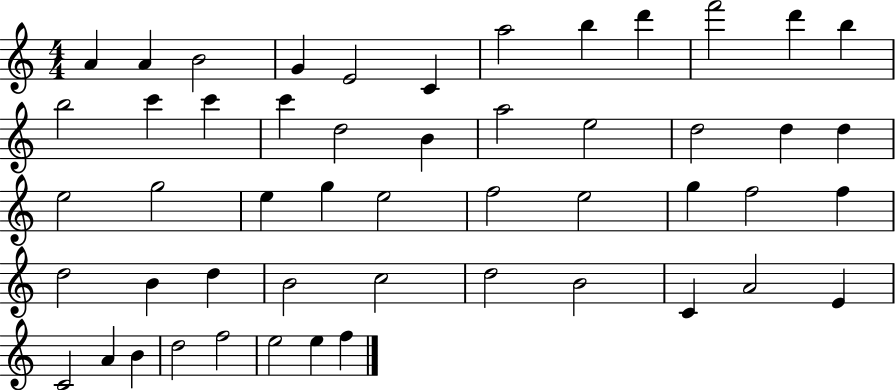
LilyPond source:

{
  \clef treble
  \numericTimeSignature
  \time 4/4
  \key c \major
  a'4 a'4 b'2 | g'4 e'2 c'4 | a''2 b''4 d'''4 | f'''2 d'''4 b''4 | \break b''2 c'''4 c'''4 | c'''4 d''2 b'4 | a''2 e''2 | d''2 d''4 d''4 | \break e''2 g''2 | e''4 g''4 e''2 | f''2 e''2 | g''4 f''2 f''4 | \break d''2 b'4 d''4 | b'2 c''2 | d''2 b'2 | c'4 a'2 e'4 | \break c'2 a'4 b'4 | d''2 f''2 | e''2 e''4 f''4 | \bar "|."
}